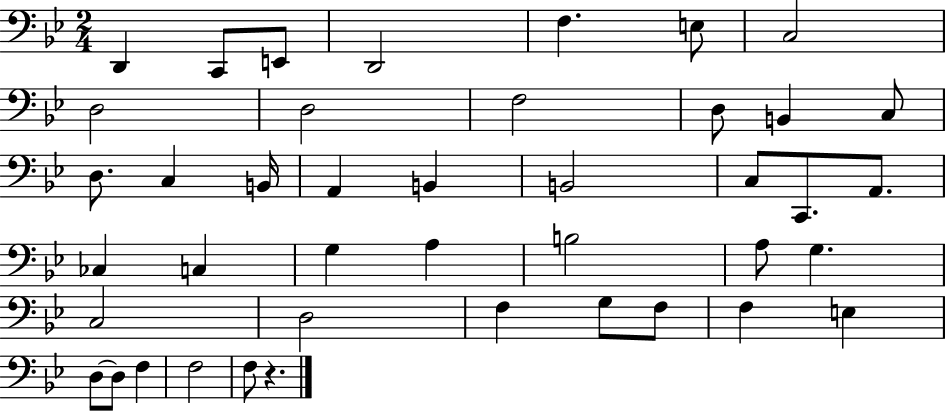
D2/q C2/e E2/e D2/h F3/q. E3/e C3/h D3/h D3/h F3/h D3/e B2/q C3/e D3/e. C3/q B2/s A2/q B2/q B2/h C3/e C2/e. A2/e. Cb3/q C3/q G3/q A3/q B3/h A3/e G3/q. C3/h D3/h F3/q G3/e F3/e F3/q E3/q D3/e D3/e F3/q F3/h F3/e R/q.